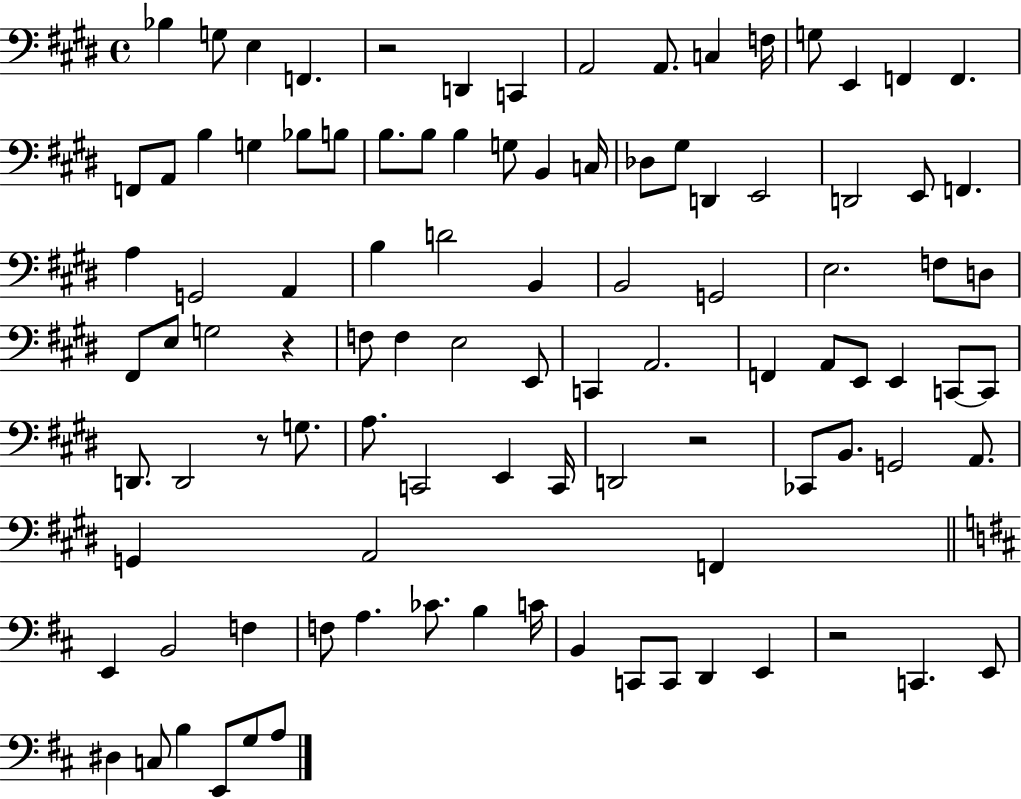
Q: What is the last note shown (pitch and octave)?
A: A3